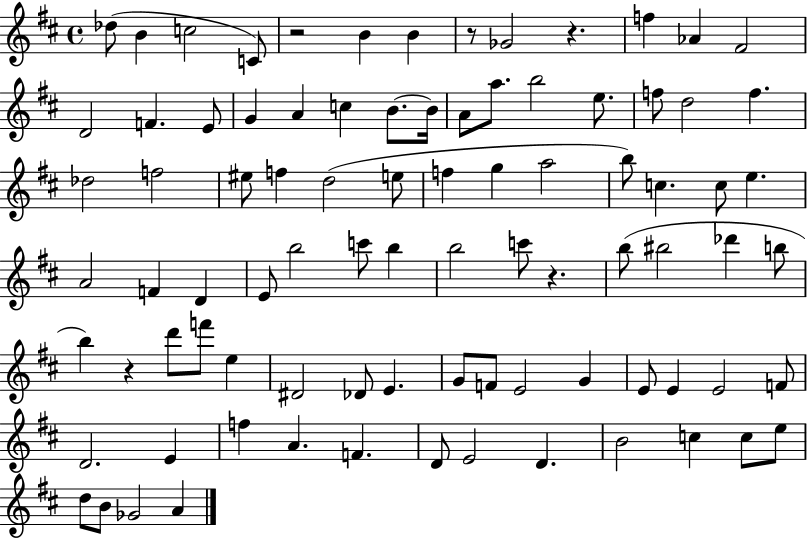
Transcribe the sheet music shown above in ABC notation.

X:1
T:
M:C
L:1/8
K:D
(_d B2 =c4 =C) | z4 B2 B2 | z _G4 z3 | =f2 _A2 ^F4 |
D4 =F3 E | G2 A2 =c2 B3/2- B/2 | A a3/2 b4 e3/2 | =f d4 =f3 |
_d4 =f4 | ^e =f2 (d4 =e | =f2 g2 a4 | b) =c3 =c e3 |
A4 =F2 D2 | E b4 =c' b2 | b4 =c' z3 | (b ^b4 _d'2 =b |
b2) z2 d' =f' e2 | ^D4 _D E3 | G =F E4 G2 | E E2 E4 =F |
D6 E2 | =f2 A3 =F3 | D E4 D3 | B4 =c2 =c e |
d B _G4 A2 |]